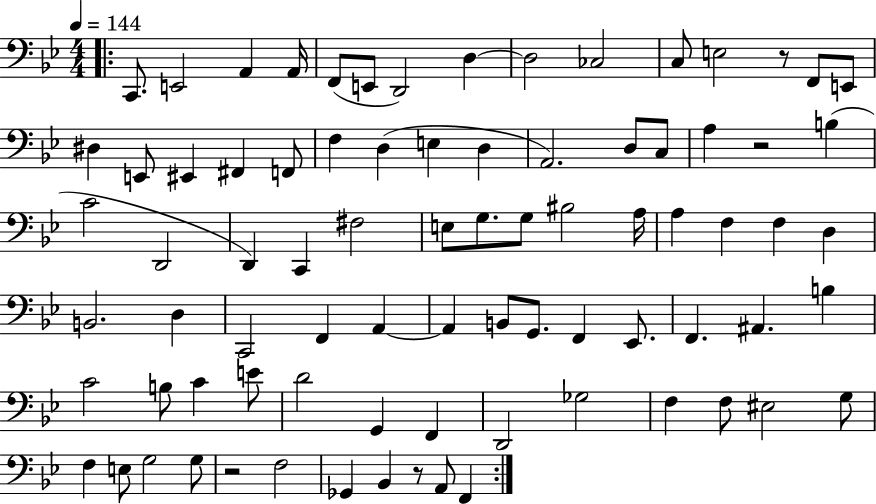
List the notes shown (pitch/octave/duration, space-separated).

C2/e. E2/h A2/q A2/s F2/e E2/e D2/h D3/q D3/h Cb3/h C3/e E3/h R/e F2/e E2/e D#3/q E2/e E#2/q F#2/q F2/e F3/q D3/q E3/q D3/q A2/h. D3/e C3/e A3/q R/h B3/q C4/h D2/h D2/q C2/q F#3/h E3/e G3/e. G3/e B#3/h A3/s A3/q F3/q F3/q D3/q B2/h. D3/q C2/h F2/q A2/q A2/q B2/e G2/e. F2/q Eb2/e. F2/q. A#2/q. B3/q C4/h B3/e C4/q E4/e D4/h G2/q F2/q D2/h Gb3/h F3/q F3/e E#3/h G3/e F3/q E3/e G3/h G3/e R/h F3/h Gb2/q Bb2/q R/e A2/e F2/q